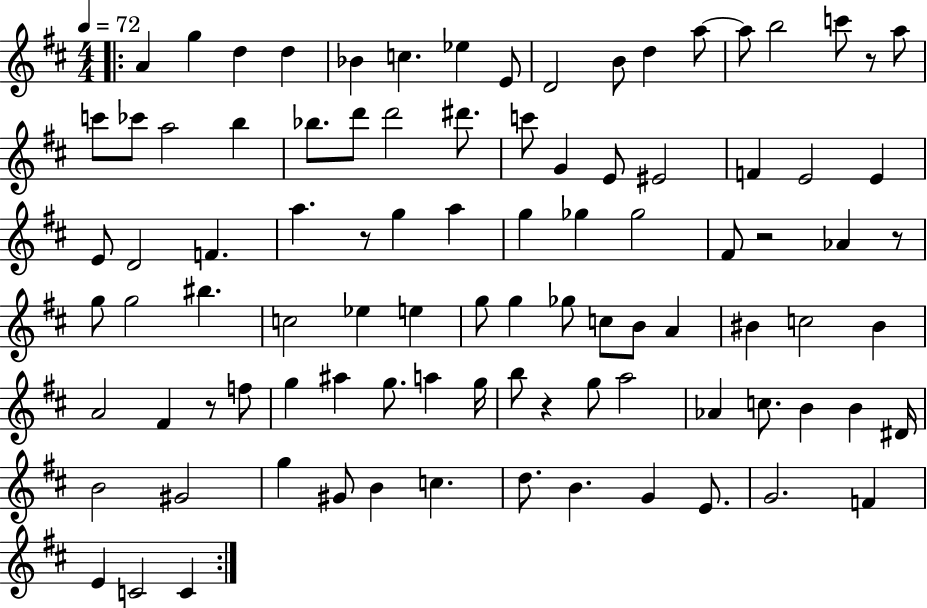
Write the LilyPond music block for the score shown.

{
  \clef treble
  \numericTimeSignature
  \time 4/4
  \key d \major
  \tempo 4 = 72
  \repeat volta 2 { \bar ".|:" a'4 g''4 d''4 d''4 | bes'4 c''4. ees''4 e'8 | d'2 b'8 d''4 a''8~ | a''8 b''2 c'''8 r8 a''8 | \break c'''8 ces'''8 a''2 b''4 | bes''8. d'''8 d'''2 dis'''8. | c'''8 g'4 e'8 eis'2 | f'4 e'2 e'4 | \break e'8 d'2 f'4. | a''4. r8 g''4 a''4 | g''4 ges''4 ges''2 | fis'8 r2 aes'4 r8 | \break g''8 g''2 bis''4. | c''2 ees''4 e''4 | g''8 g''4 ges''8 c''8 b'8 a'4 | bis'4 c''2 bis'4 | \break a'2 fis'4 r8 f''8 | g''4 ais''4 g''8. a''4 g''16 | b''8 r4 g''8 a''2 | aes'4 c''8. b'4 b'4 dis'16 | \break b'2 gis'2 | g''4 gis'8 b'4 c''4. | d''8. b'4. g'4 e'8. | g'2. f'4 | \break e'4 c'2 c'4 | }
}